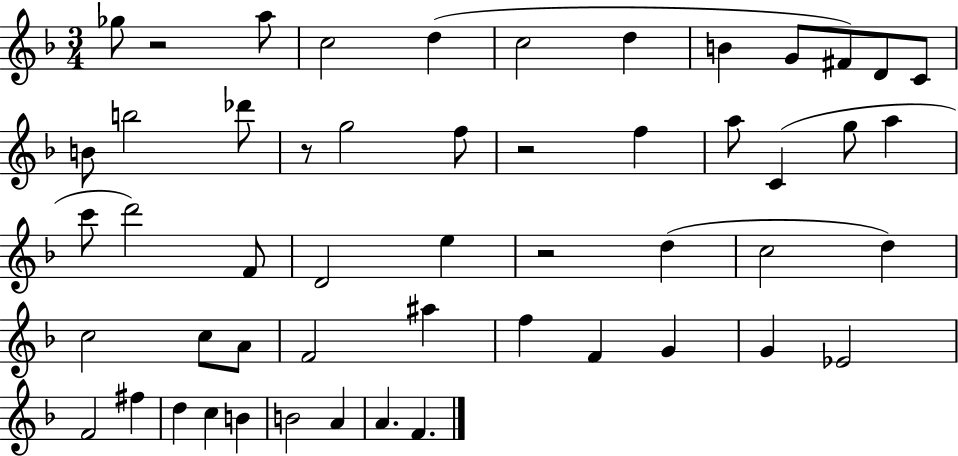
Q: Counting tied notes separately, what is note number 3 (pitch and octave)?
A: C5